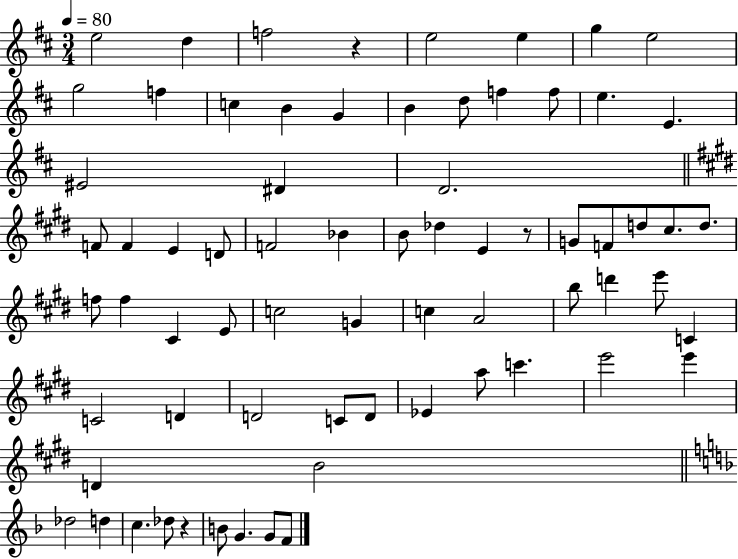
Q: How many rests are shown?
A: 3